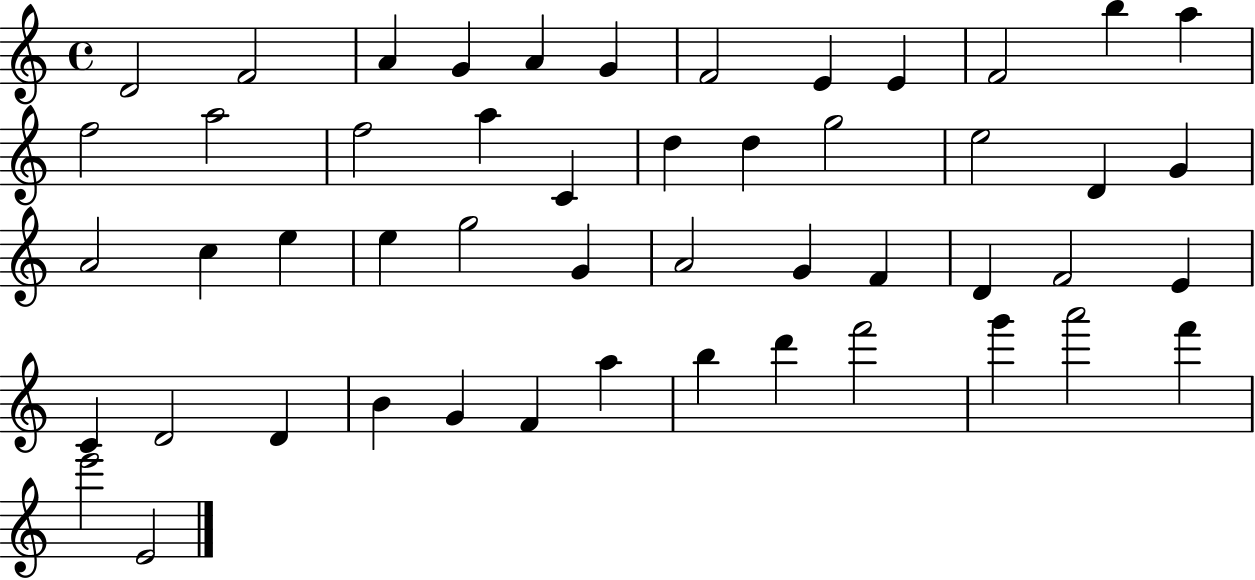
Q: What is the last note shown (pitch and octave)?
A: E4